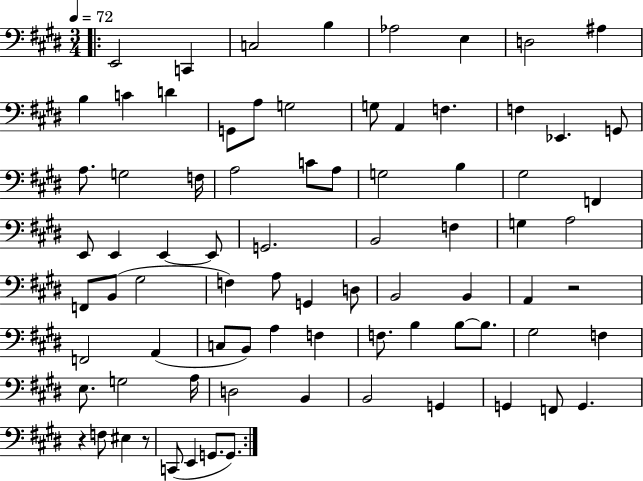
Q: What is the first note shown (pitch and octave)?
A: E2